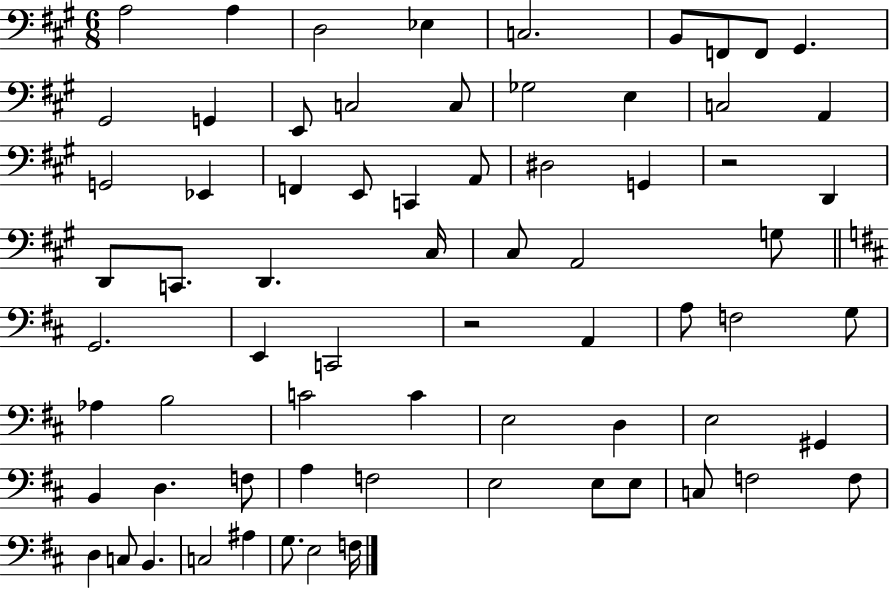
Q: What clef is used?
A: bass